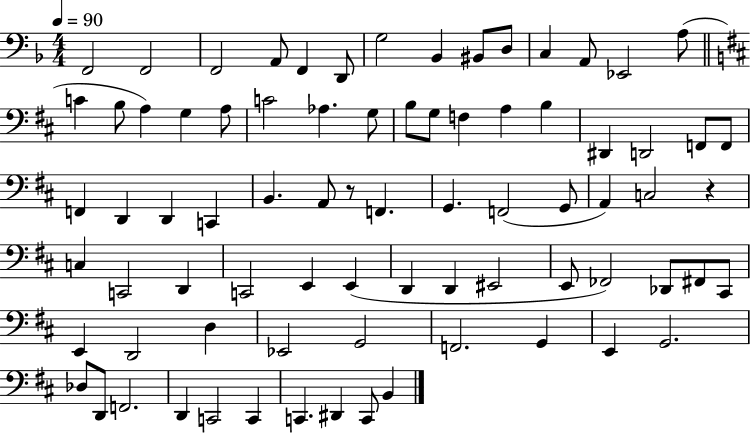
F2/h F2/h F2/h A2/e F2/q D2/e G3/h Bb2/q B#2/e D3/e C3/q A2/e Eb2/h A3/e C4/q B3/e A3/q G3/q A3/e C4/h Ab3/q. G3/e B3/e G3/e F3/q A3/q B3/q D#2/q D2/h F2/e F2/e F2/q D2/q D2/q C2/q B2/q. A2/e R/e F2/q. G2/q. F2/h G2/e A2/q C3/h R/q C3/q C2/h D2/q C2/h E2/q E2/q D2/q D2/q E#2/h E2/e Fb2/h Db2/e F#2/e C#2/e E2/q D2/h D3/q Eb2/h G2/h F2/h. G2/q E2/q G2/h. Db3/e D2/e F2/h. D2/q C2/h C2/q C2/q. D#2/q C2/e B2/q